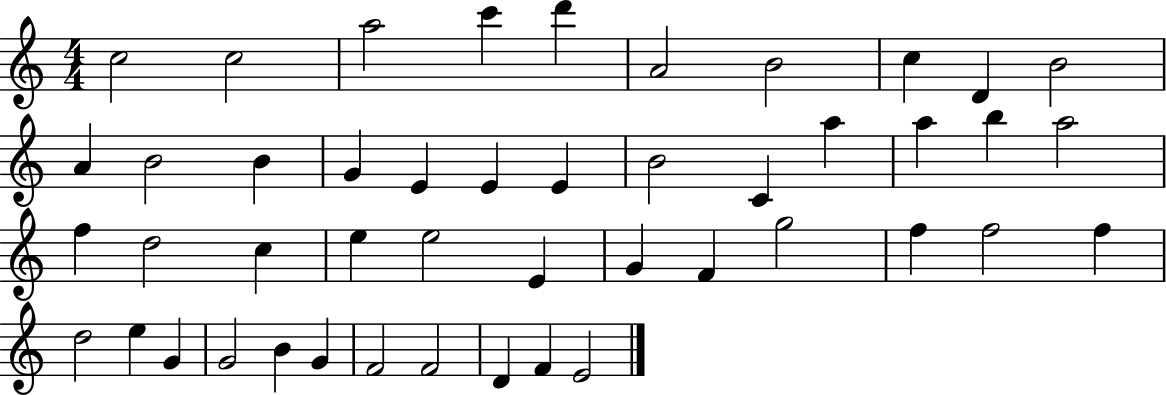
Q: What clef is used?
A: treble